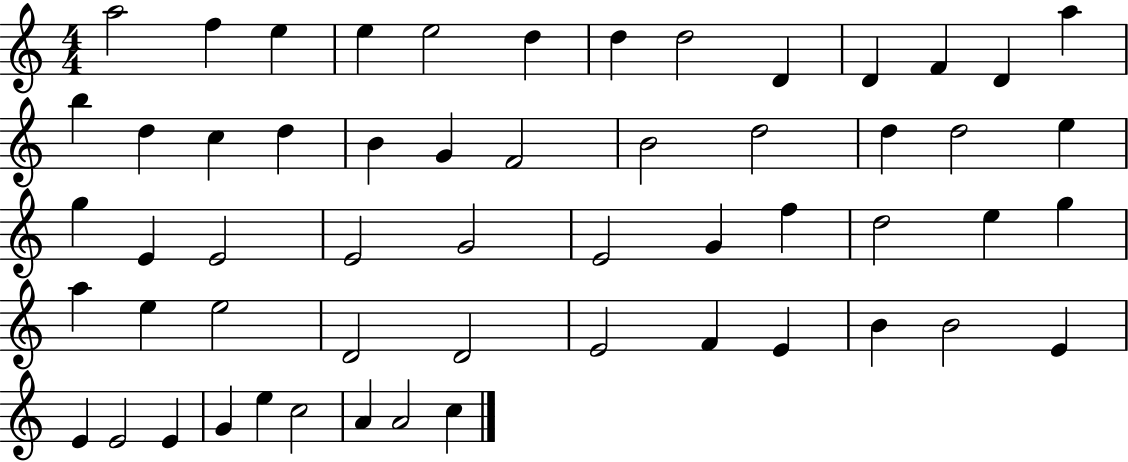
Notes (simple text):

A5/h F5/q E5/q E5/q E5/h D5/q D5/q D5/h D4/q D4/q F4/q D4/q A5/q B5/q D5/q C5/q D5/q B4/q G4/q F4/h B4/h D5/h D5/q D5/h E5/q G5/q E4/q E4/h E4/h G4/h E4/h G4/q F5/q D5/h E5/q G5/q A5/q E5/q E5/h D4/h D4/h E4/h F4/q E4/q B4/q B4/h E4/q E4/q E4/h E4/q G4/q E5/q C5/h A4/q A4/h C5/q